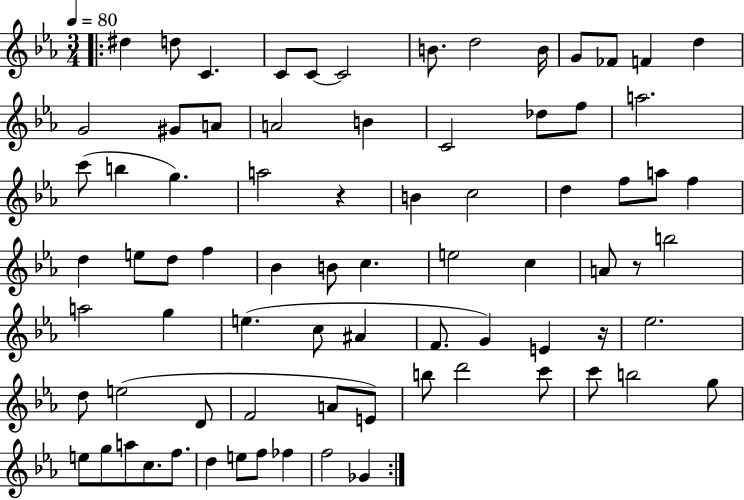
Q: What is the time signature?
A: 3/4